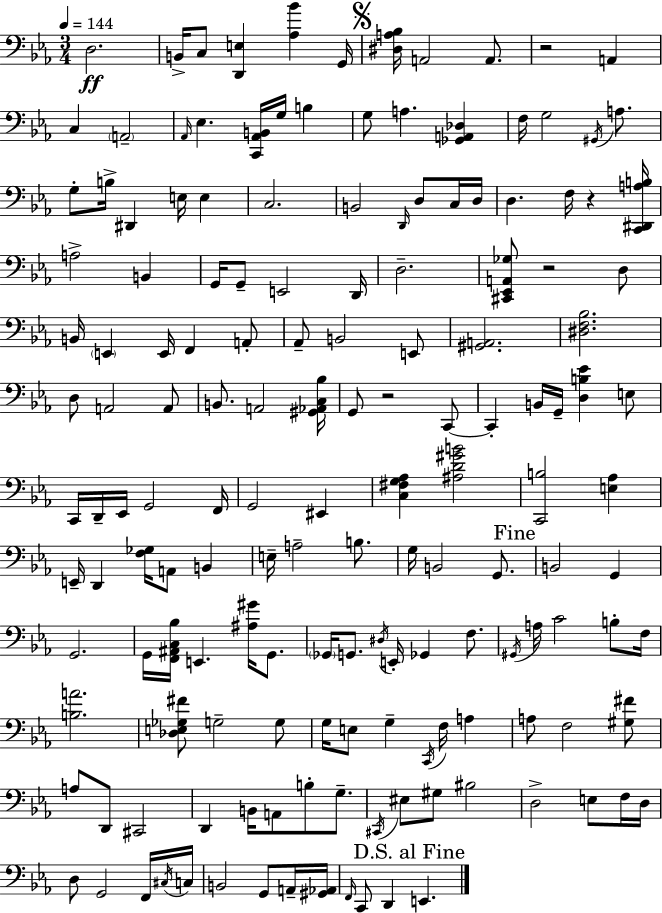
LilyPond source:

{
  \clef bass
  \numericTimeSignature
  \time 3/4
  \key ees \major
  \tempo 4 = 144
  d2.\ff | b,16-> c8 <d, e>4 <aes bes'>4 g,16 | \mark \markup { \musicglyph "scripts.segno" } <dis a bes>16 a,2 a,8. | r2 a,4 | \break c4 \parenthesize a,2-- | \grace { aes,16 } ees4. <c, aes, b,>16 g16 b4 | g8 a4. <ges, a, des>4 | f16 g2 \acciaccatura { gis,16 } a8. | \break g8-. b16-> dis,4 e16 e4 | c2. | b,2 \grace { d,16 } d8 c16 d16 | d4. f16 r4 <c, dis, a b>16 | \break a2-> b,4 | g,16 g,8-- e,2 d,16 | d2.-- | <cis, ees, a, ges>8 r2 d8 | \break b,16 \parenthesize e,4 e,16 f,4 a,8-. | aes,8-- b,2 e,8 | <gis, a,>2. | <dis f bes>2. | \break d8 a,2 a,8 | b,8. a,2 <gis, aes, c bes>16 | g,8 r2 c,8~ | c,4-. b,16 g,16-- <d b ees'>4 e8 | \break c,16 d,16-- ees,16 g,2 f,16 | g,2 eis,4 | <c fis g aes>4 <ais d' gis' b'>2 | <c, b>2 <e aes>4 | \break e,16-- d,4 <f ges>16 a,8 b,4 | e16-- a2-- b8. | g16 b,2 g,8. | \once \override Score.RehearsalMark.break-visibility = #begin-of-line-invisible \once \override Score.RehearsalMark.self-alignment-X = #RIGHT \mark "Fine" b,2 g,4 | \break g,2. | g,16 <f, ais, c bes>16 e,4. <ais gis'>16 g,8. | \parenthesize ges,16 g,8. \acciaccatura { dis16 } e,16-. ges,4 f8. | \acciaccatura { gis,16 } a16 c'2 b8-. f16 | \break <b a'>2. | <des e ges fis'>8 g2-- g8 | g16 e8 g4-- \acciaccatura { c,16 } f16 a4 | a8 f2 <gis fis'>8 | \break a8 d,8 cis,2 | d,4 b,16 a,8 b8-. g8.-- | \acciaccatura { cis,16 } eis8 gis8 bis2 | d2-> e8 f16 d16 | \break d8 g,2 f,16 \acciaccatura { cis16 } c16 | b,2 g,8 a,16-- <gis, aes,>16 | \grace { f,16 } c,8 d,4 e,4. | \once \override Score.RehearsalMark.break-visibility = #begin-of-line-invisible \once \override Score.RehearsalMark.self-alignment-X = #RIGHT \mark "D.S. al Fine" \bar "|."
}